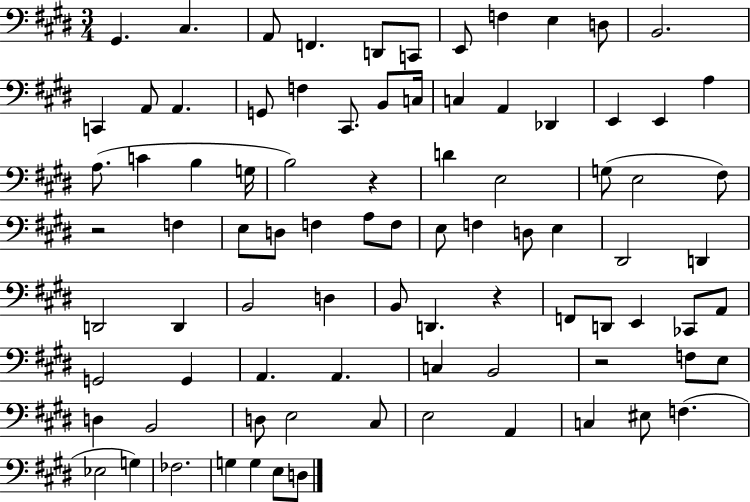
G#2/q. C#3/q. A2/e F2/q. D2/e C2/e E2/e F3/q E3/q D3/e B2/h. C2/q A2/e A2/q. G2/e F3/q C#2/e. B2/e C3/s C3/q A2/q Db2/q E2/q E2/q A3/q A3/e. C4/q B3/q G3/s B3/h R/q D4/q E3/h G3/e E3/h F#3/e R/h F3/q E3/e D3/e F3/q A3/e F3/e E3/e F3/q D3/e E3/q D#2/h D2/q D2/h D2/q B2/h D3/q B2/e D2/q. R/q F2/e D2/e E2/q Cb2/e A2/e G2/h G2/q A2/q. A2/q. C3/q B2/h R/h F3/e E3/e D3/q B2/h D3/e E3/h C#3/e E3/h A2/q C3/q E#3/e F3/q. Eb3/h G3/q Fb3/h. G3/q G3/q E3/e D3/e